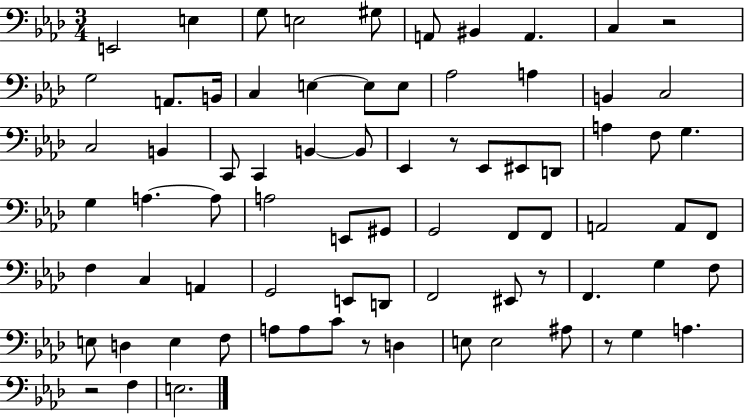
X:1
T:
M:3/4
L:1/8
K:Ab clef=bass
=E,,4 =E,2 | G, =E,4 ^G, | =A,, ^B,,2 =A,,3 | C,2 z4 |
G,4 =A,,3/2 =B,,/2 | C,2 =E,2- =E, =E, | A,4 =A,2 | =B,,2 C,4 |
C,4 =B,,2 | C,, C,,2 =B,,2- =B,, | E,,2 z E,, ^E,, =D,, | =A,2 F, G,3 |
G,2 =A,3- =A, | =A,4 =E,, ^G,, | G,,4 F,, F,, | =A,,4 =A,, F,, |
F,2 C,2 =A,,2 | G,,4 =E,, =D,, | F,,4 ^E,, z | F,,3 G,2 F, |
=E, =D,2 =E,2 F, | =A, =A, C z =D,2 | =E, =E,4 ^A, | z G,2 =A,3 |
z4 F,2 | =E,6 |]